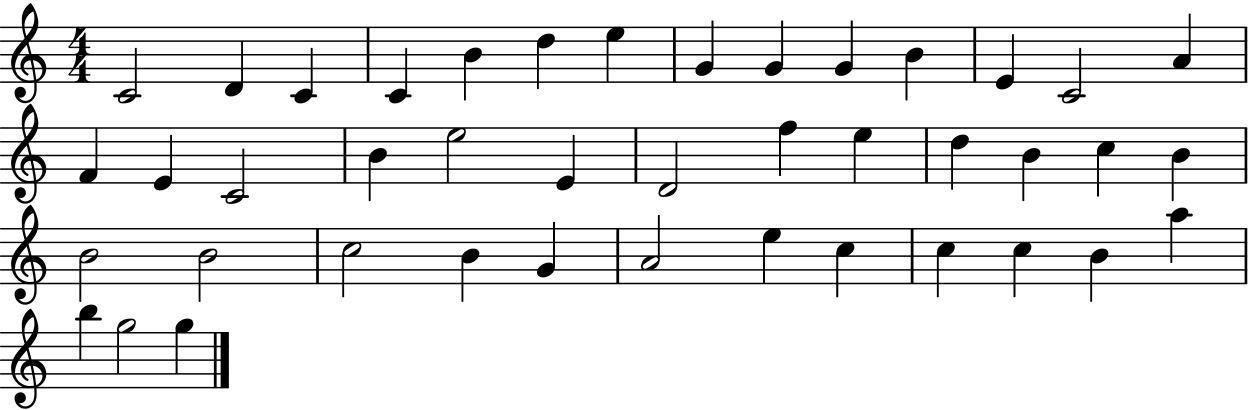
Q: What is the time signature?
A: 4/4